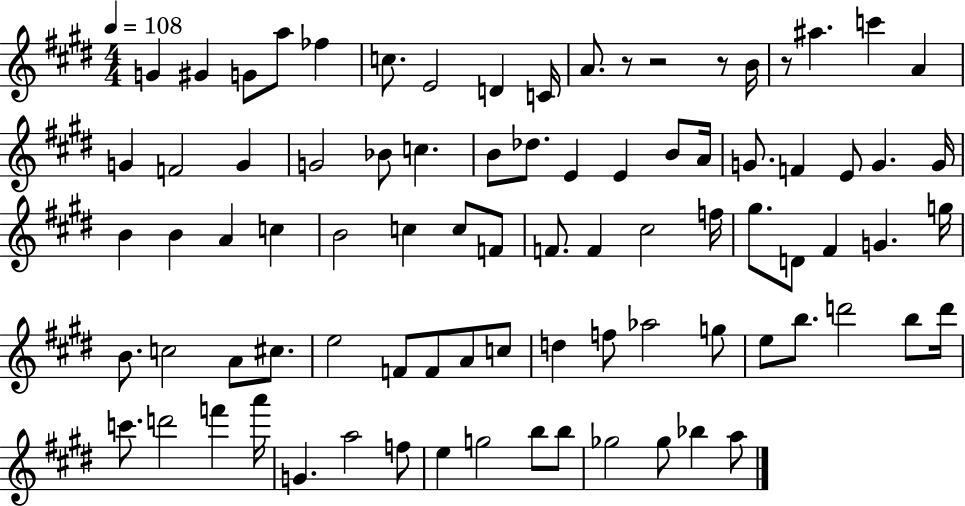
{
  \clef treble
  \numericTimeSignature
  \time 4/4
  \key e \major
  \tempo 4 = 108
  g'4 gis'4 g'8 a''8 fes''4 | c''8. e'2 d'4 c'16 | a'8. r8 r2 r8 b'16 | r8 ais''4. c'''4 a'4 | \break g'4 f'2 g'4 | g'2 bes'8 c''4. | b'8 des''8. e'4 e'4 b'8 a'16 | g'8. f'4 e'8 g'4. g'16 | \break b'4 b'4 a'4 c''4 | b'2 c''4 c''8 f'8 | f'8. f'4 cis''2 f''16 | gis''8. d'8 fis'4 g'4. g''16 | \break b'8. c''2 a'8 cis''8. | e''2 f'8 f'8 a'8 c''8 | d''4 f''8 aes''2 g''8 | e''8 b''8. d'''2 b''8 d'''16 | \break c'''8. d'''2 f'''4 a'''16 | g'4. a''2 f''8 | e''4 g''2 b''8 b''8 | ges''2 ges''8 bes''4 a''8 | \break \bar "|."
}